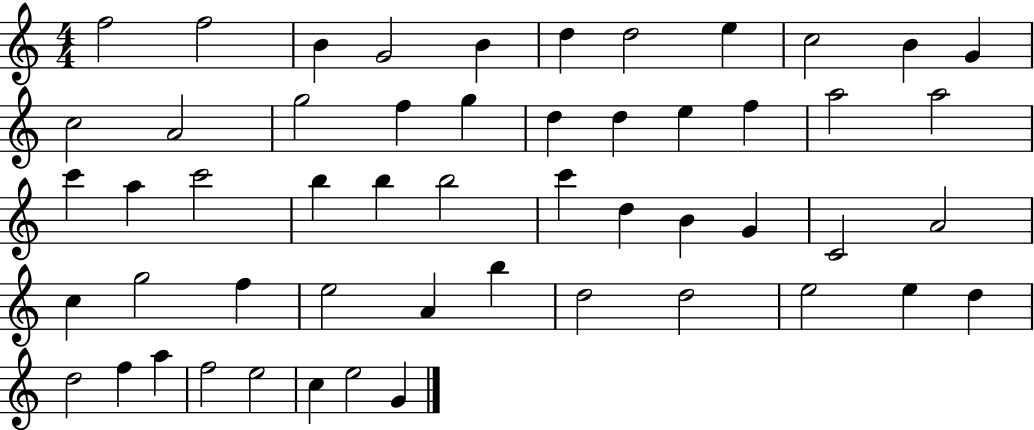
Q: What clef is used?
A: treble